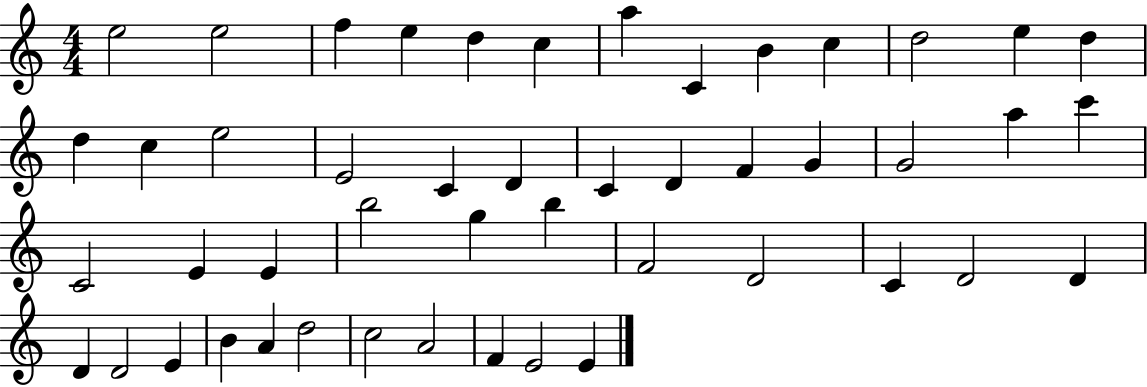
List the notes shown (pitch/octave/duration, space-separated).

E5/h E5/h F5/q E5/q D5/q C5/q A5/q C4/q B4/q C5/q D5/h E5/q D5/q D5/q C5/q E5/h E4/h C4/q D4/q C4/q D4/q F4/q G4/q G4/h A5/q C6/q C4/h E4/q E4/q B5/h G5/q B5/q F4/h D4/h C4/q D4/h D4/q D4/q D4/h E4/q B4/q A4/q D5/h C5/h A4/h F4/q E4/h E4/q